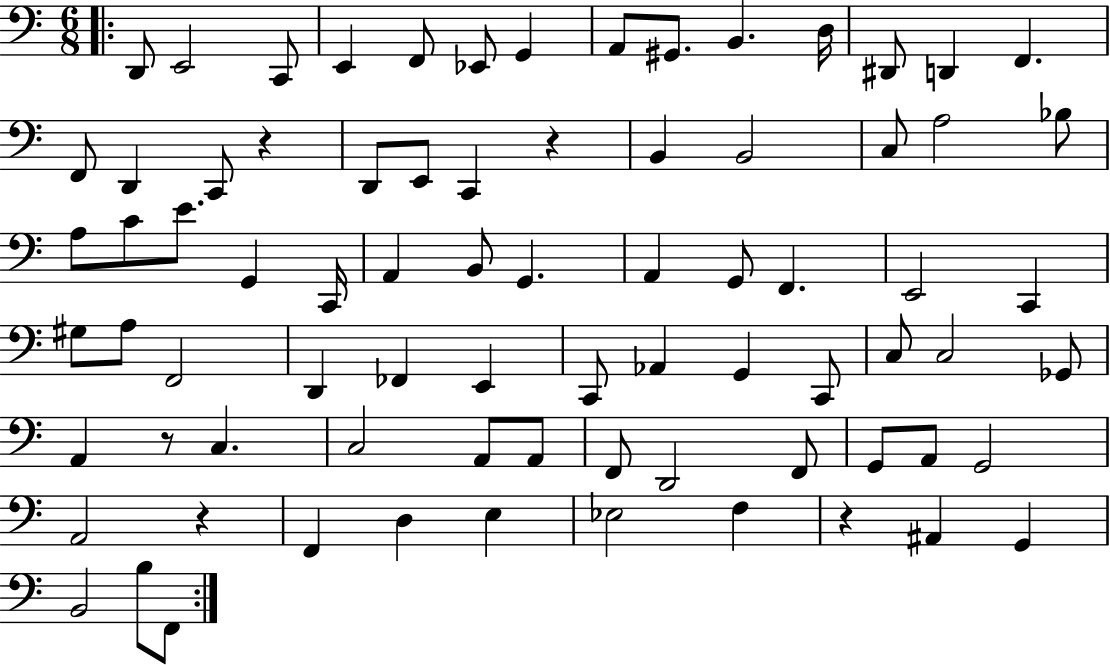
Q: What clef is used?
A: bass